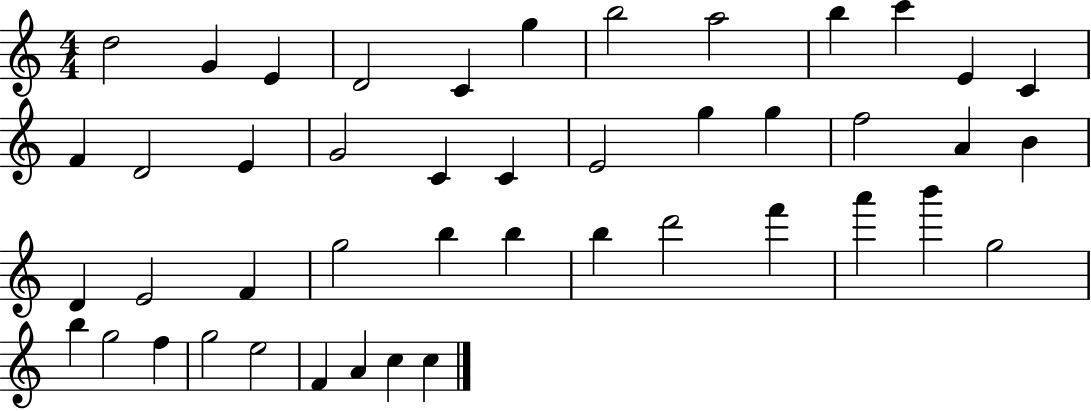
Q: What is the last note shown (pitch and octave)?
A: C5